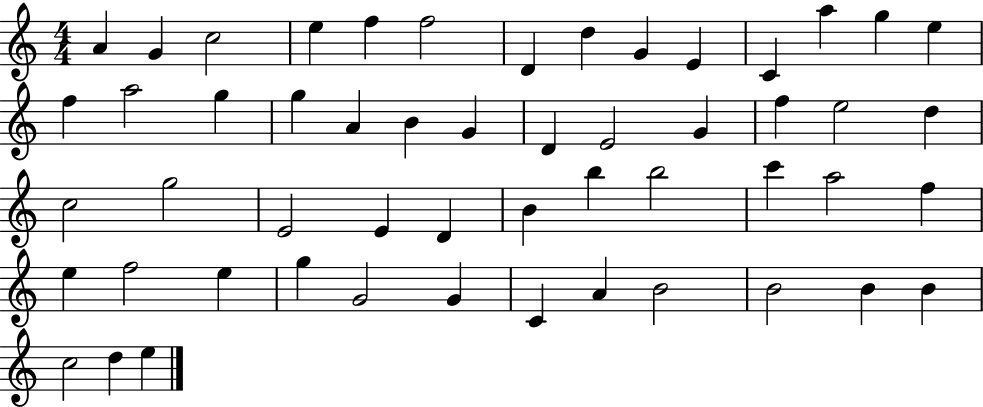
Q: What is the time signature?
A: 4/4